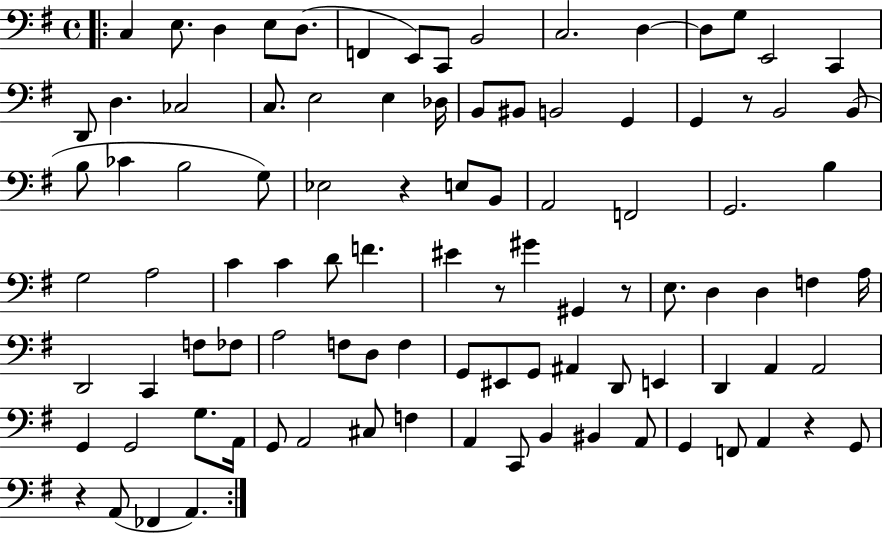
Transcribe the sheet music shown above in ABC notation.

X:1
T:
M:C
L:1/8
K:G clef=bass
|: C,2 E,3/2 D,2 E, (D,3/2 | =F,,2 E,,) C,, B,,4 | C,6 D,2- | D, G, E,,4 C,,2 |
D,, D,3 _C,4 | C,3/2 E,4 E,2 _D,/2 | B,, ^B,, =B,,4 G,,2 | G,,2 z B,,4 (B,, |
B, _C2 B,4 G,) | _E,4 z2 =E, B,, | A,,4 =F,,4 | G,,6 B,2 |
G,4 A,4 | C2 C2 D =F3 | ^E2 z ^G2 ^G,,2 z | E,3/2 D,2 D,2 =F,2 A,/2 |
D,,4 C,,2 =F, _F, | A,4 =F, D, =F,2 | G,, ^E,, G,, ^A,,2 D,, =E,,2 | D,,2 A,,2 A,,4 |
G,,2 G,,4 G,3/2 A,,/2 | G,, A,,4 ^C, =F,2 | A,,2 C,, B,,2 ^B,,2 A,, | G,,2 =F,, A,,2 z2 G,, |
z2 (A,, _F,,2 A,,3) :|